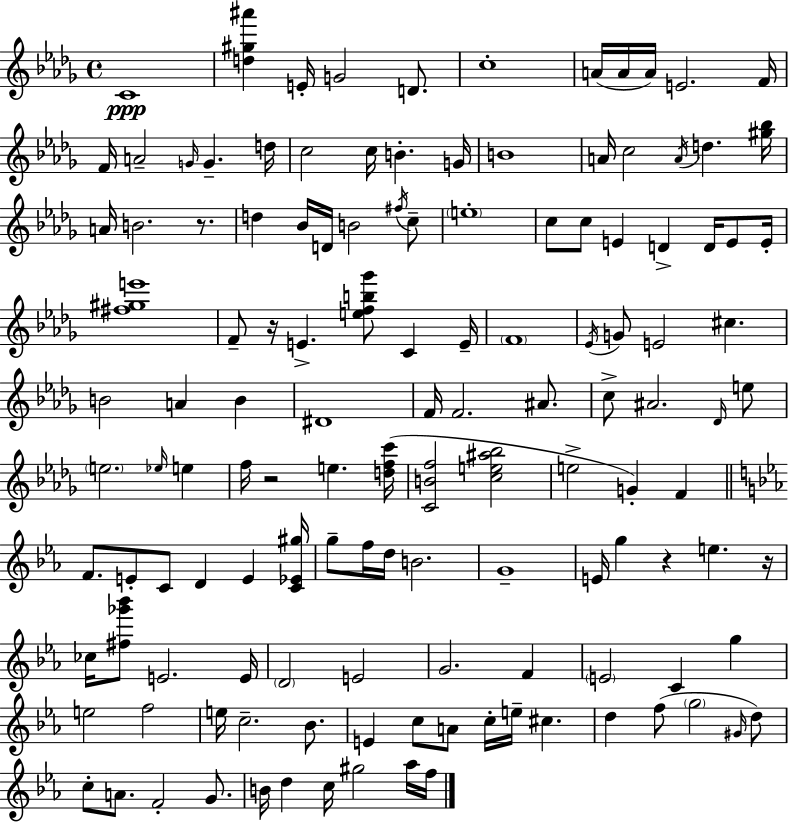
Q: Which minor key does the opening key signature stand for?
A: Bb minor